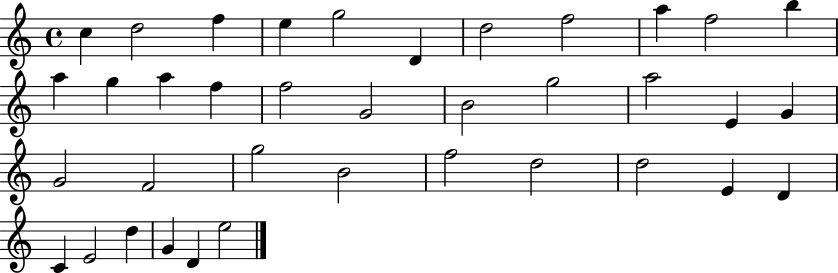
X:1
T:
M:C
L:1/8
K:C
c2 d4 f2 | e2 g4 D2 | d4 f4 | a2 f4 b2 |
a2 g2 a2 f2 | f4 G4 | B4 g4 | a4 E2 G2 |
G4 F4 | g4 B4 | f4 d4 | d4 E2 D2 |
C2 E4 d2 | G2 D2 e4 |]